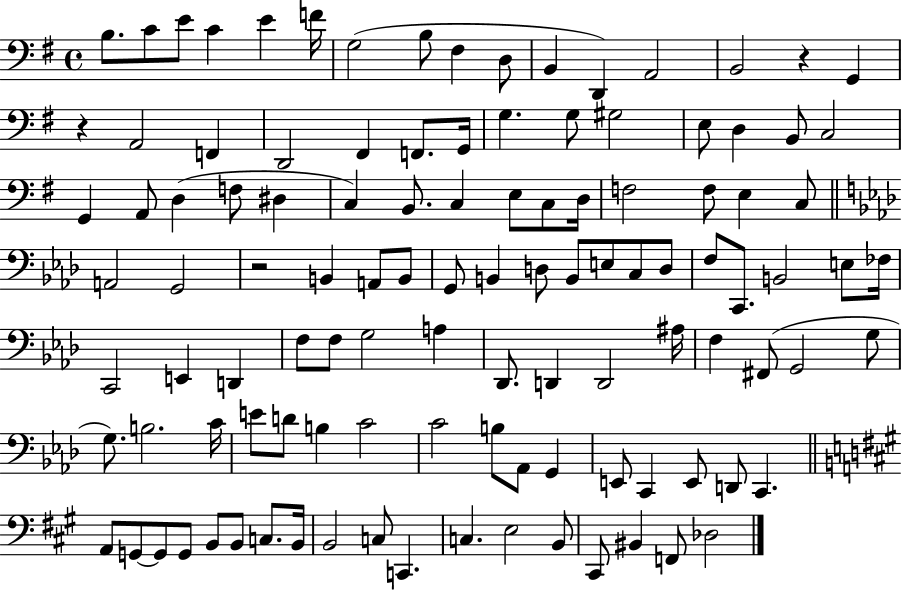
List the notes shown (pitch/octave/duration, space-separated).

B3/e. C4/e E4/e C4/q E4/q F4/s G3/h B3/e F#3/q D3/e B2/q D2/q A2/h B2/h R/q G2/q R/q A2/h F2/q D2/h F#2/q F2/e. G2/s G3/q. G3/e G#3/h E3/e D3/q B2/e C3/h G2/q A2/e D3/q F3/e D#3/q C3/q B2/e. C3/q E3/e C3/e D3/s F3/h F3/e E3/q C3/e A2/h G2/h R/h B2/q A2/e B2/e G2/e B2/q D3/e B2/e E3/e C3/e D3/e F3/e C2/e. B2/h E3/e Fb3/s C2/h E2/q D2/q F3/e F3/e G3/h A3/q Db2/e. D2/q D2/h A#3/s F3/q F#2/e G2/h G3/e G3/e. B3/h. C4/s E4/e D4/e B3/q C4/h C4/h B3/e Ab2/e G2/q E2/e C2/q E2/e D2/e C2/q. A2/e G2/e G2/e G2/e B2/e B2/e C3/e. B2/s B2/h C3/e C2/q. C3/q. E3/h B2/e C#2/e B#2/q F2/e Db3/h